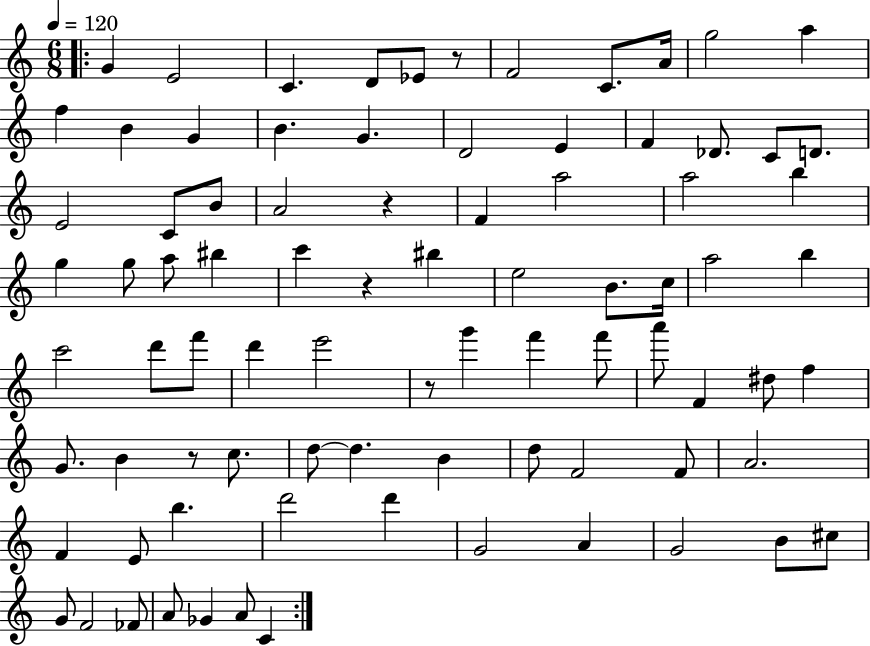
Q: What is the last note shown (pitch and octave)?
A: C4